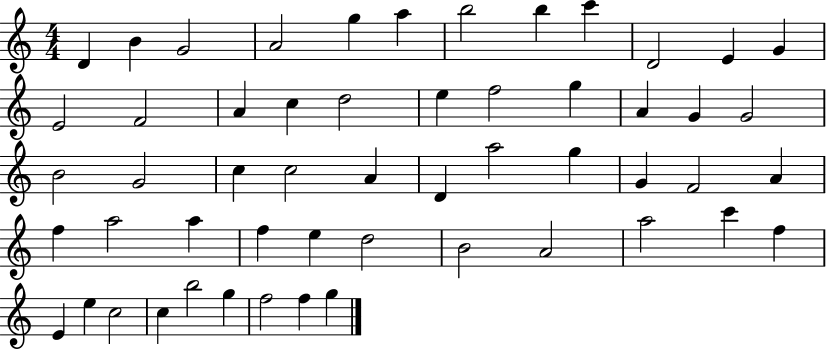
D4/q B4/q G4/h A4/h G5/q A5/q B5/h B5/q C6/q D4/h E4/q G4/q E4/h F4/h A4/q C5/q D5/h E5/q F5/h G5/q A4/q G4/q G4/h B4/h G4/h C5/q C5/h A4/q D4/q A5/h G5/q G4/q F4/h A4/q F5/q A5/h A5/q F5/q E5/q D5/h B4/h A4/h A5/h C6/q F5/q E4/q E5/q C5/h C5/q B5/h G5/q F5/h F5/q G5/q